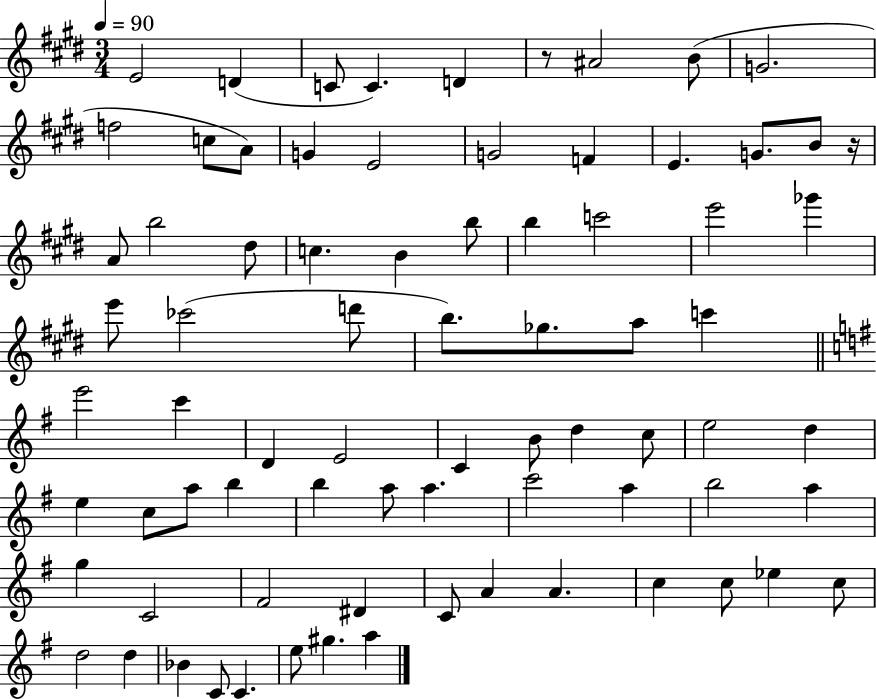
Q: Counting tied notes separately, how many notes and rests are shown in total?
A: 77